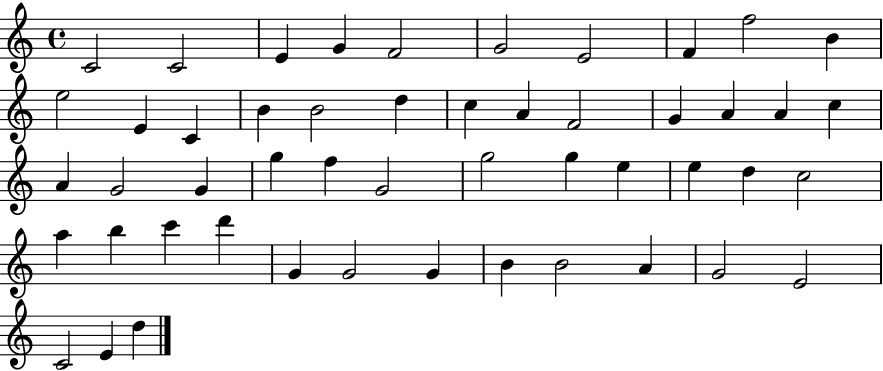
X:1
T:
M:C
L:1/8
K:C
C4 C4 | E2 G2 F4 | G4 E4 | F2 f4 B2 |
e4 E2 C2 | B2 B4 d2 | c2 A2 F4 | G2 A2 A2 c2 |
A2 G4 G2 | g2 f2 G4 | g4 g2 e2 | e2 d2 c4 |
a2 b2 c'2 d'2 | G2 G4 G2 | B2 B4 A2 | G4 E4 |
C4 E2 d2 |]